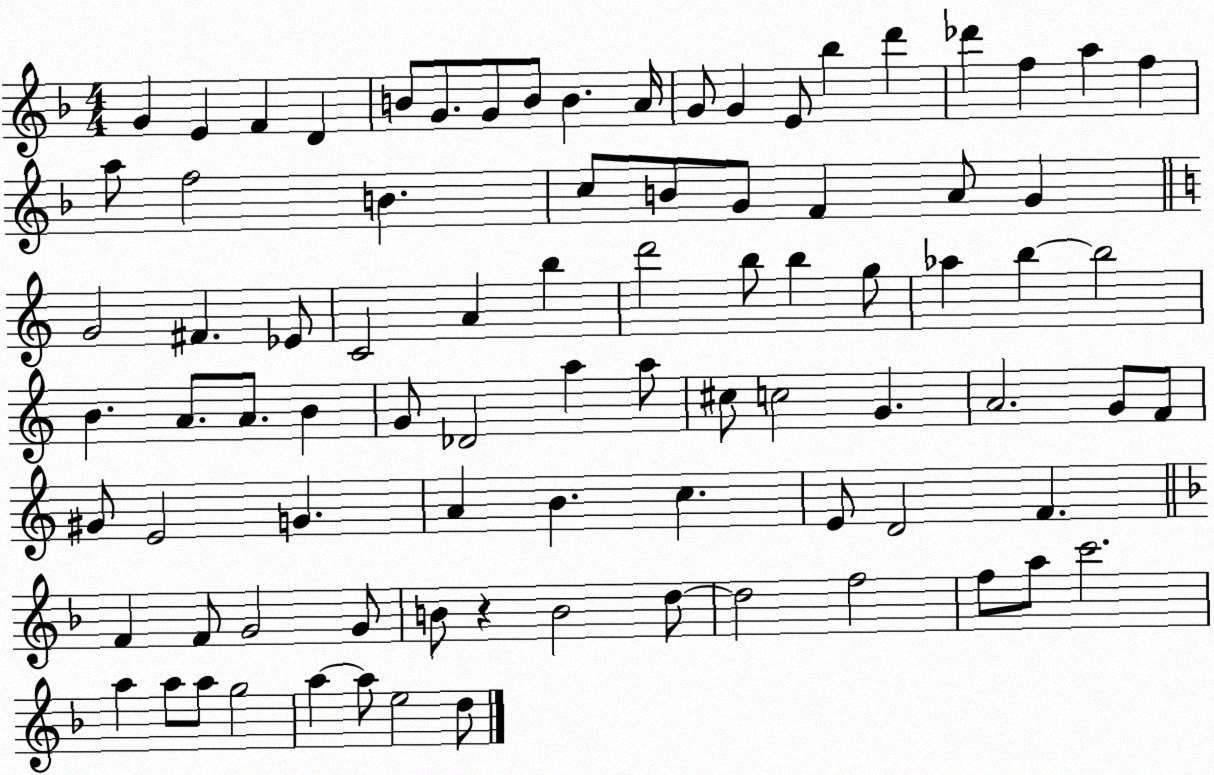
X:1
T:
M:4/4
L:1/8
K:F
G2 E2 F2 D2 | =B G3/2 G =B =B3 A/2 | G G2 E b2 d'2 | _d'2 f2 a2 f2 |
a f4 =B3 | c =B G F2 A G2 ||
K:C
G4 ^F3 _E | C4 A2 b2 | d'4 b b2 g | _a2 b2- b4 |
B3 A3/2 A3/2 B2 | G _D4 a2 a | ^c =c4 G3 | A6 G F |
^G E4 =G3 | A2 B3 c3 | E D4 F3 ||
K:Dm
F2 F G4 G | =B z2 =B4 d- | d4 f4 | f a c'6 |
a2 a a g4 | a2- a e4 d |]